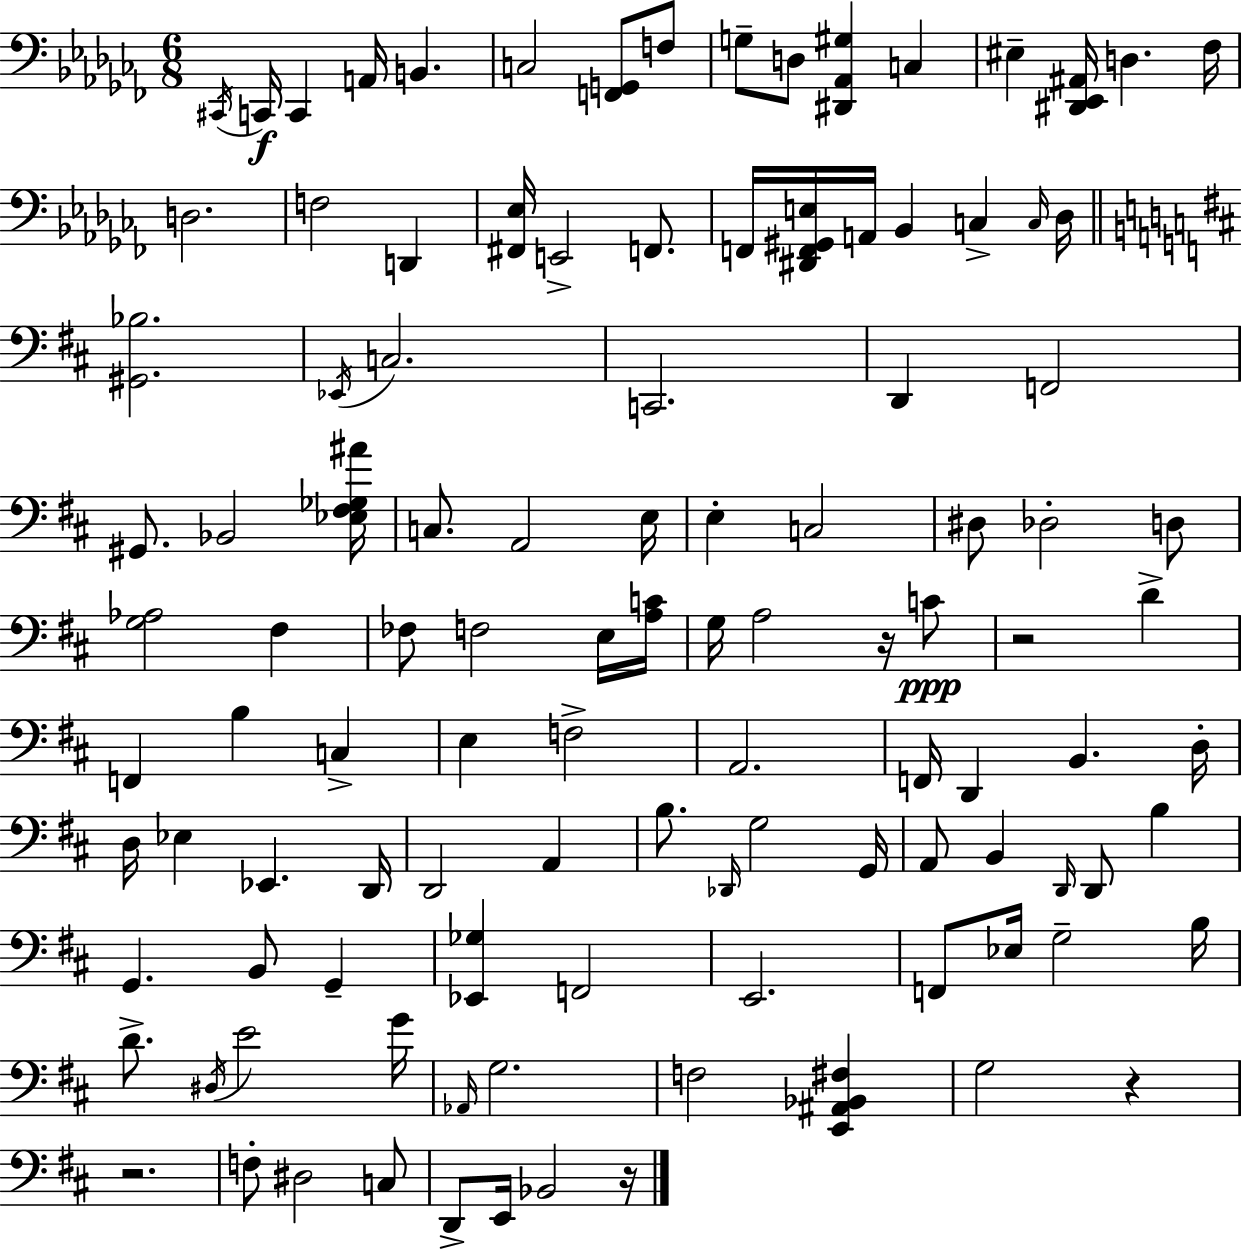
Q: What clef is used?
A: bass